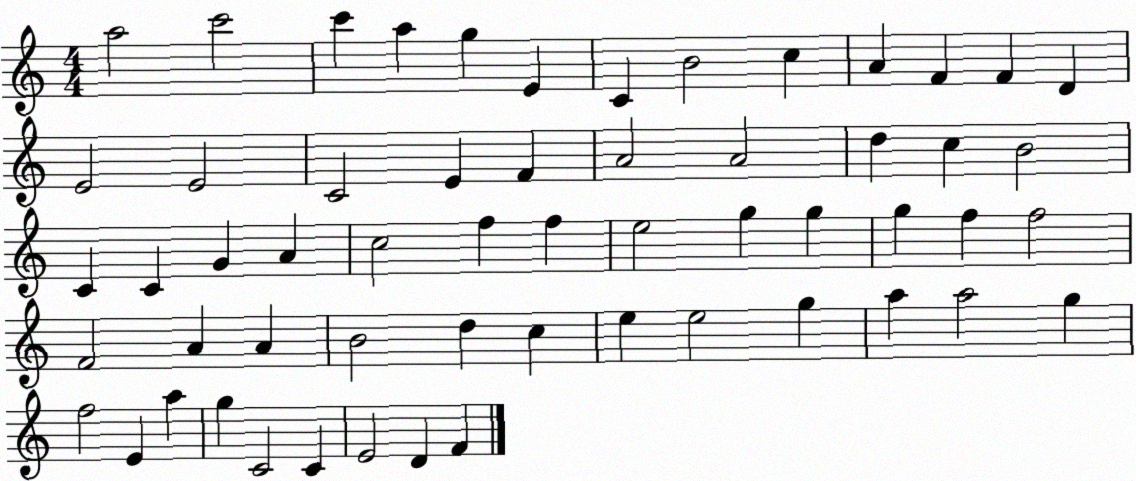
X:1
T:
M:4/4
L:1/8
K:C
a4 c'4 | c'2 a2 g2 E2 | C2 B4 c2 | A2 F2 F2 D2 |
E4 E4 | C4 E2 F2 | A4 A4 | d2 c2 B4 |
C2 C2 G2 A2 | c4 f2 f2 | e4 g2 g2 | g2 f2 f4 |
F4 A2 A2 | B4 d2 c2 | e2 e4 g2 | a2 a4 g2 |
f4 E2 a2 | g2 C4 C2 | E4 D2 F2 |]